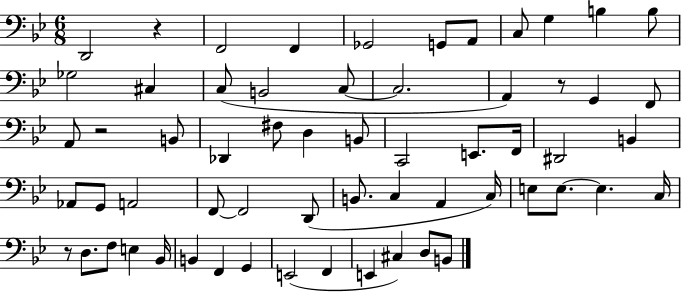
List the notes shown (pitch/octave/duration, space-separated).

D2/h R/q F2/h F2/q Gb2/h G2/e A2/e C3/e G3/q B3/q B3/e Gb3/h C#3/q C3/e B2/h C3/e C3/h. A2/q R/e G2/q F2/e A2/e R/h B2/e Db2/q F#3/e D3/q B2/e C2/h E2/e. F2/s D#2/h B2/q Ab2/e G2/e A2/h F2/e F2/h D2/e B2/e. C3/q A2/q C3/s E3/e E3/e. E3/q. C3/s R/e D3/e. F3/e E3/q Bb2/s B2/q F2/q G2/q E2/h F2/q E2/q C#3/q D3/e B2/e